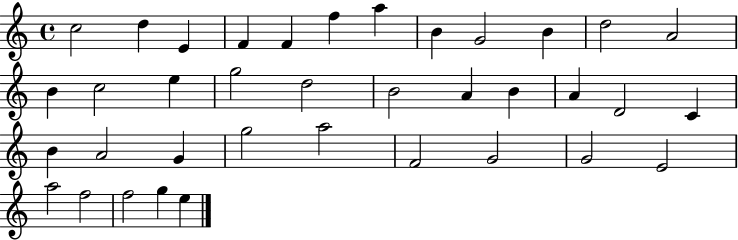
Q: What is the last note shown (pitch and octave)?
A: E5